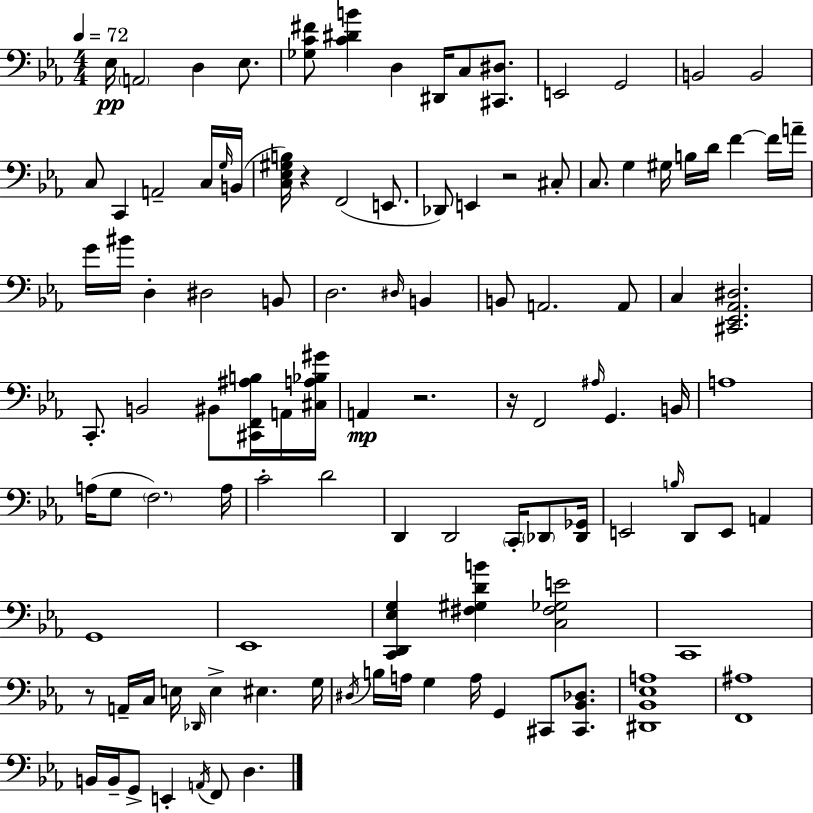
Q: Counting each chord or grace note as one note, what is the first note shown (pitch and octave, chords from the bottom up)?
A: Eb3